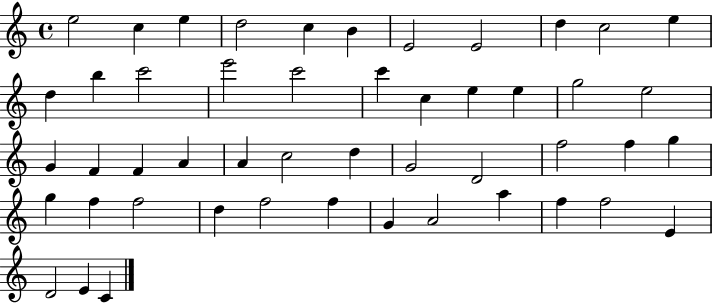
{
  \clef treble
  \time 4/4
  \defaultTimeSignature
  \key c \major
  e''2 c''4 e''4 | d''2 c''4 b'4 | e'2 e'2 | d''4 c''2 e''4 | \break d''4 b''4 c'''2 | e'''2 c'''2 | c'''4 c''4 e''4 e''4 | g''2 e''2 | \break g'4 f'4 f'4 a'4 | a'4 c''2 d''4 | g'2 d'2 | f''2 f''4 g''4 | \break g''4 f''4 f''2 | d''4 f''2 f''4 | g'4 a'2 a''4 | f''4 f''2 e'4 | \break d'2 e'4 c'4 | \bar "|."
}